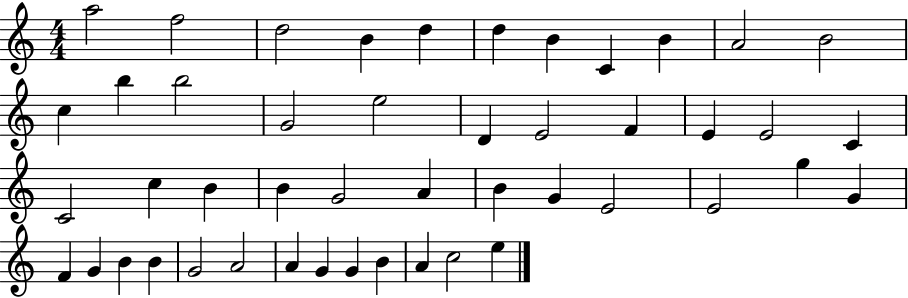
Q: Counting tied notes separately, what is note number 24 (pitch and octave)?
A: C5